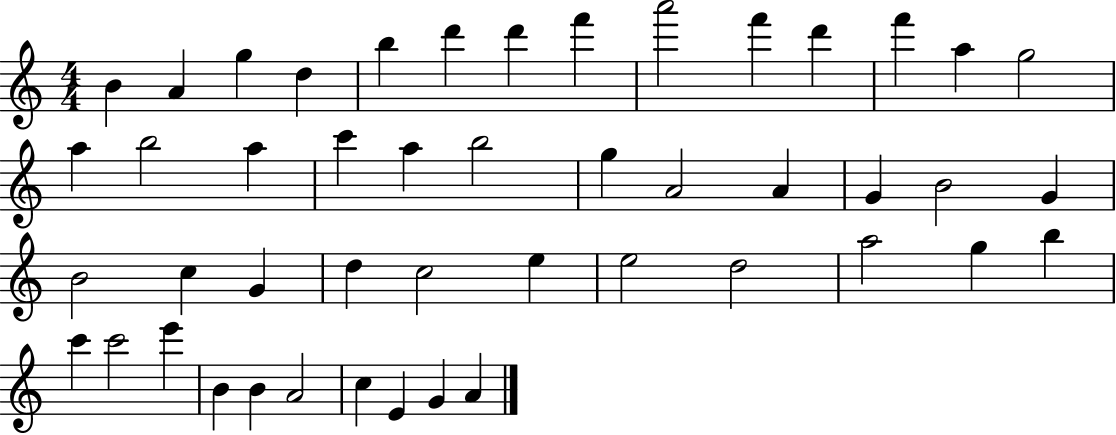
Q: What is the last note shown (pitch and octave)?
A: A4